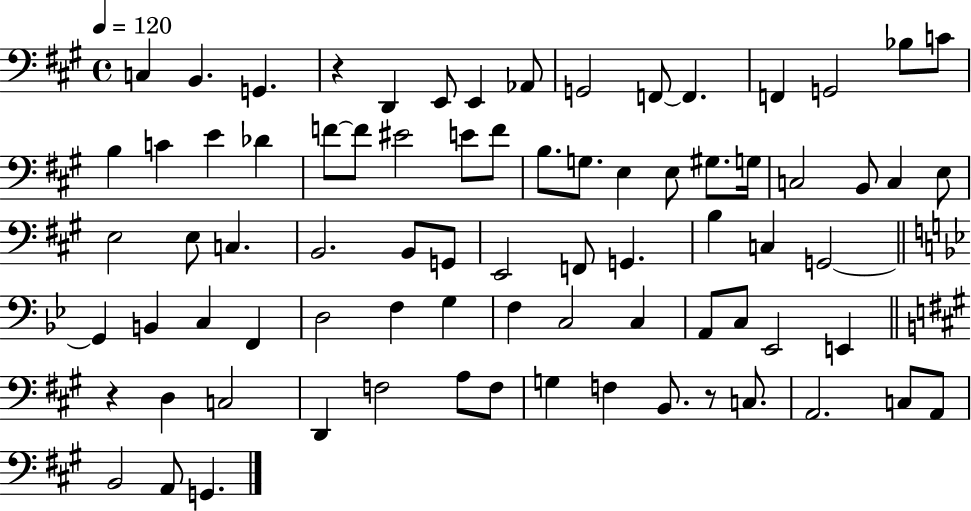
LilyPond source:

{
  \clef bass
  \time 4/4
  \defaultTimeSignature
  \key a \major
  \tempo 4 = 120
  c4 b,4. g,4. | r4 d,4 e,8 e,4 aes,8 | g,2 f,8~ f,4. | f,4 g,2 bes8 c'8 | \break b4 c'4 e'4 des'4 | f'8~ f'8 eis'2 e'8 f'8 | b8. g8. e4 e8 gis8. g16 | c2 b,8 c4 e8 | \break e2 e8 c4. | b,2. b,8 g,8 | e,2 f,8 g,4. | b4 c4 g,2~ | \break \bar "||" \break \key bes \major g,4 b,4 c4 f,4 | d2 f4 g4 | f4 c2 c4 | a,8 c8 ees,2 e,4 | \break \bar "||" \break \key a \major r4 d4 c2 | d,4 f2 a8 f8 | g4 f4 b,8. r8 c8. | a,2. c8 a,8 | \break b,2 a,8 g,4. | \bar "|."
}